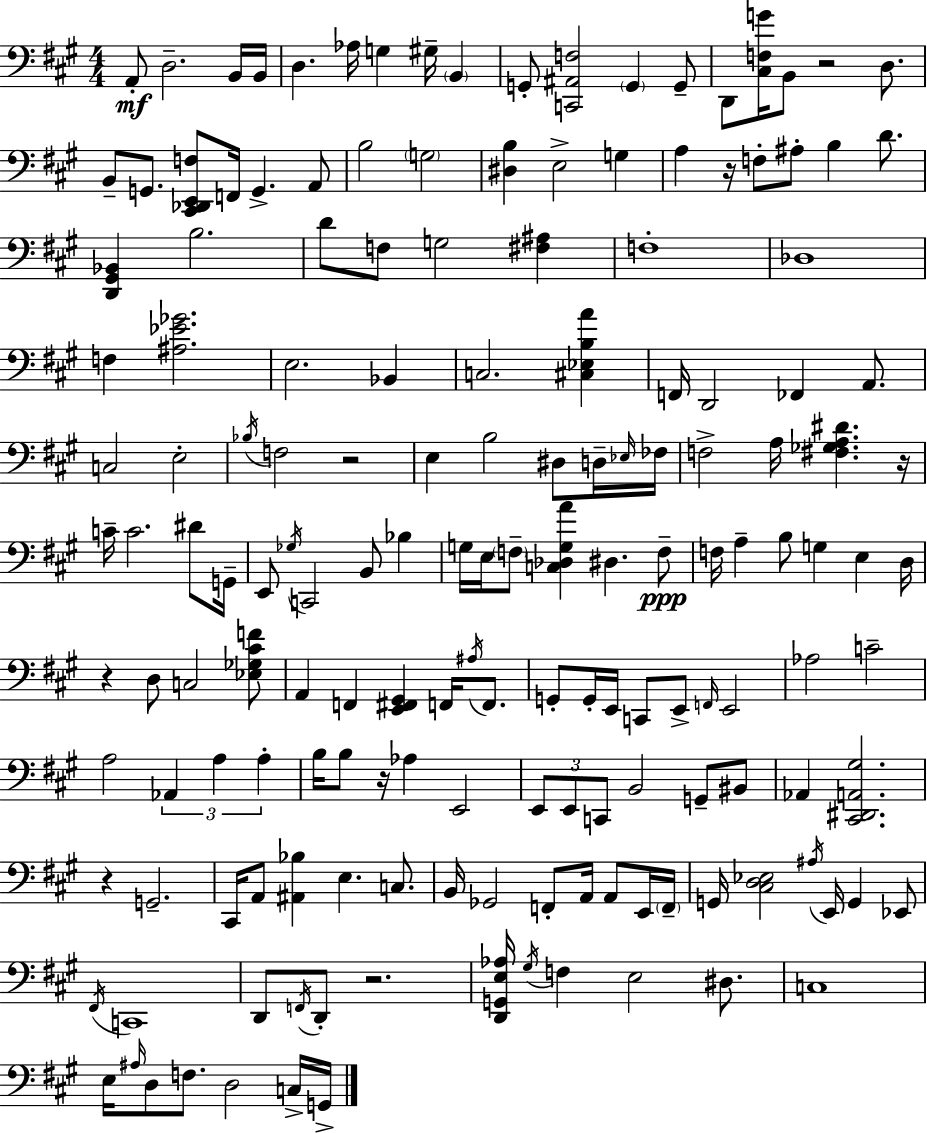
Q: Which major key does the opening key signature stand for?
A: A major